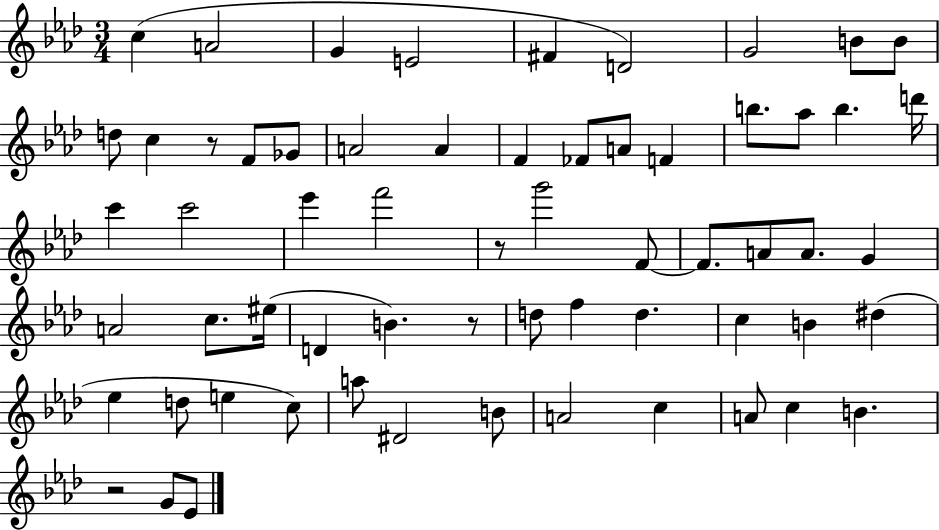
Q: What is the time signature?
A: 3/4